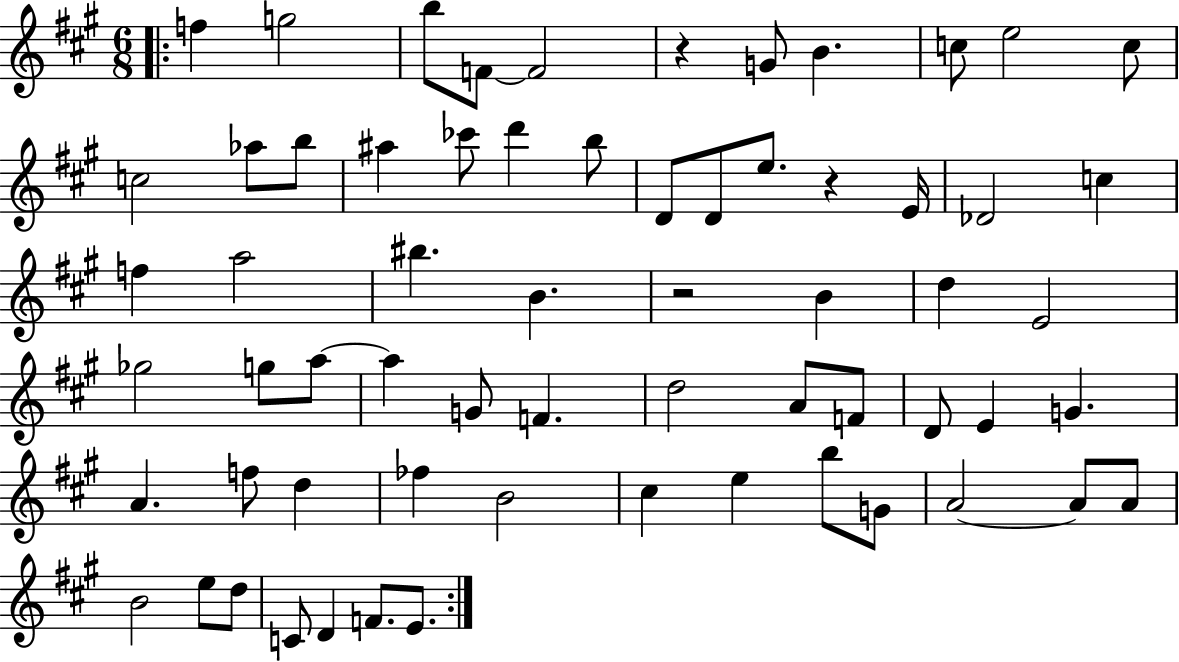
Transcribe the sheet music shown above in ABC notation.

X:1
T:
M:6/8
L:1/8
K:A
|: =f2 =g4 | b =F- =F4 | z2 =G B3 | =c e4 =c |
=c4 _a b | ^a2 _c' d'2 b | D D e3/2 z2 E/2 | _D4 =c2 |
=f2 a4 | ^b3 =B3 | z4 B2 | d2 E4 |
_g4 =g a- | a2 =G =F3 | d4 A =F | D E2 =G3 |
A3 =f d2 | _f2 B4 | c2 e2 b =G | A4- A A |
B4 e d | =C D2 =F3/2 E3/2 :|